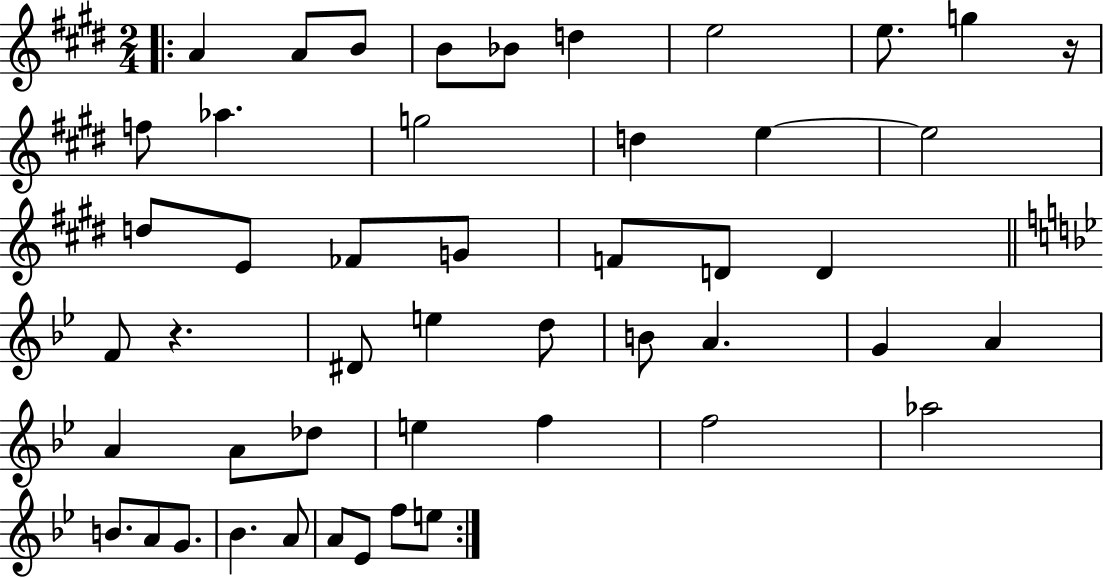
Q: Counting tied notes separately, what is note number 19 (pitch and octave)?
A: G4